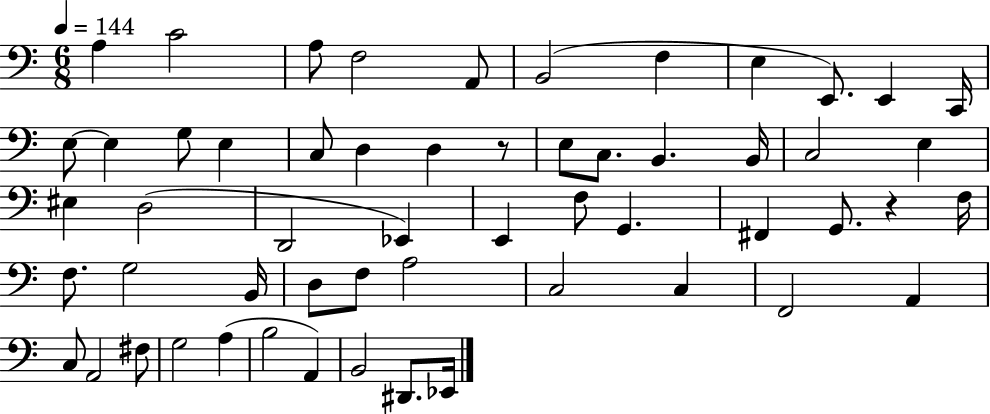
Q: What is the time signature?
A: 6/8